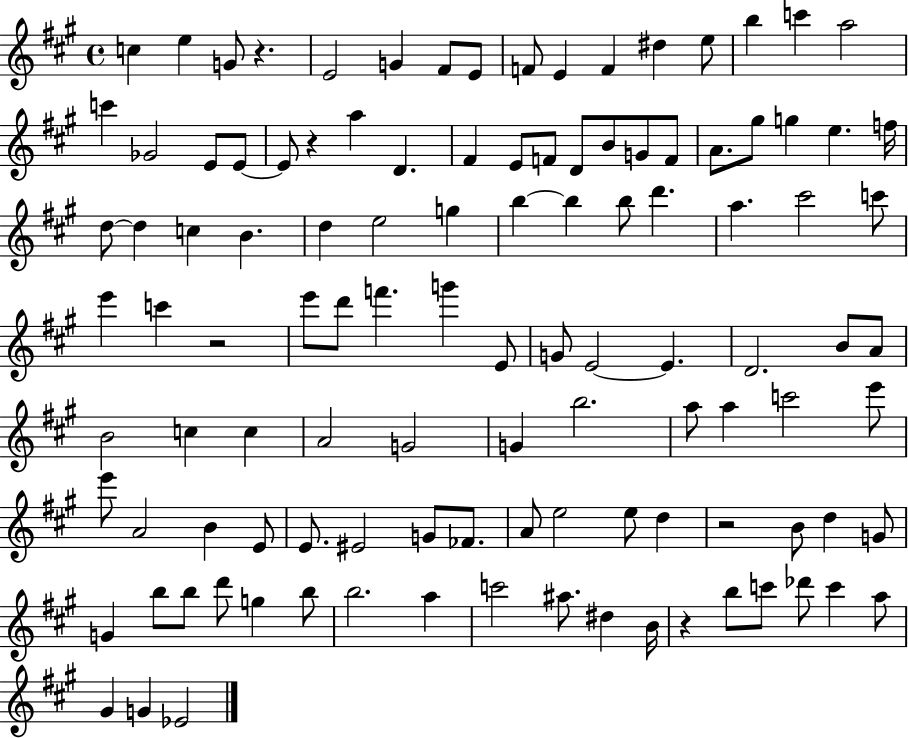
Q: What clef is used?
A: treble